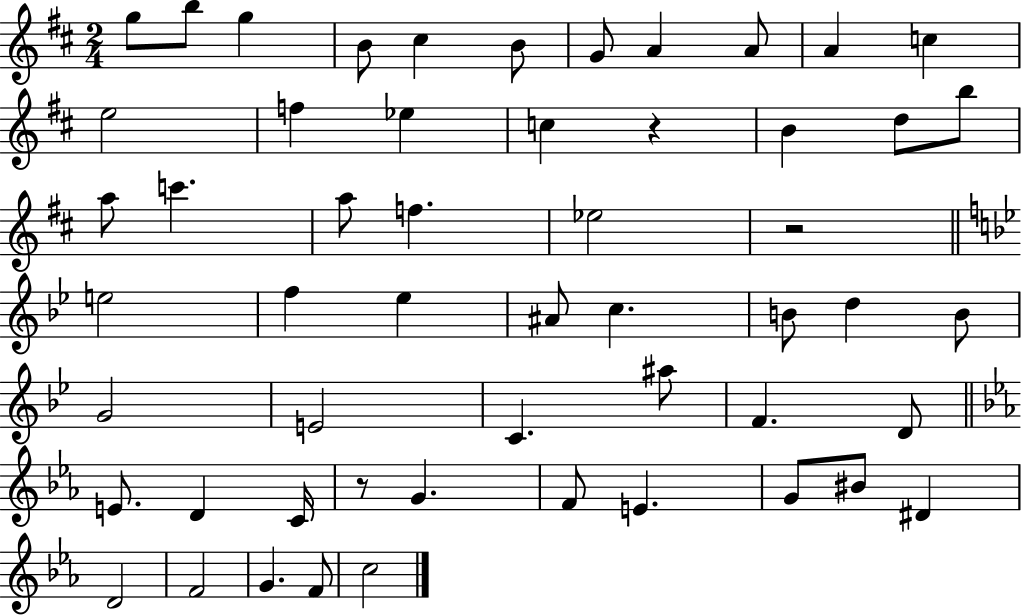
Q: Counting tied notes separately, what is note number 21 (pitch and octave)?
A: A5